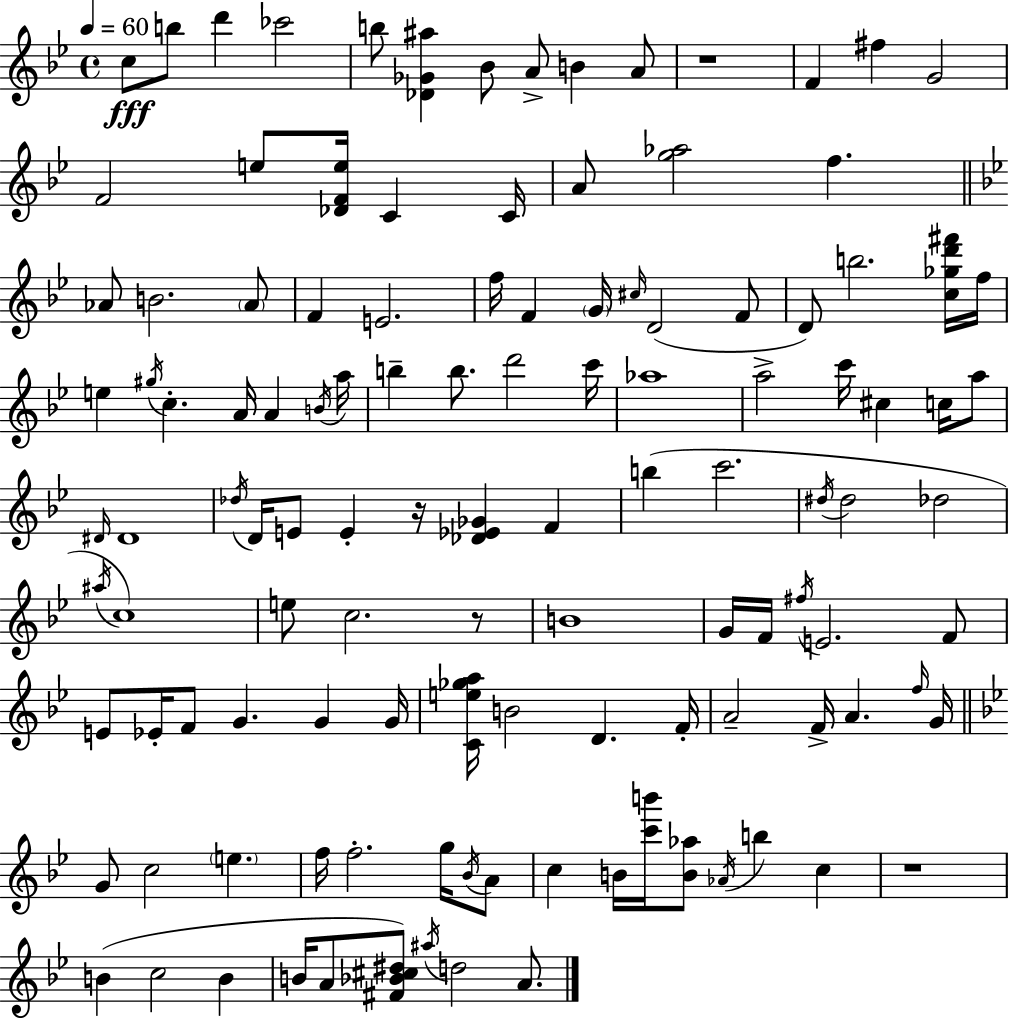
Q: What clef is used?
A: treble